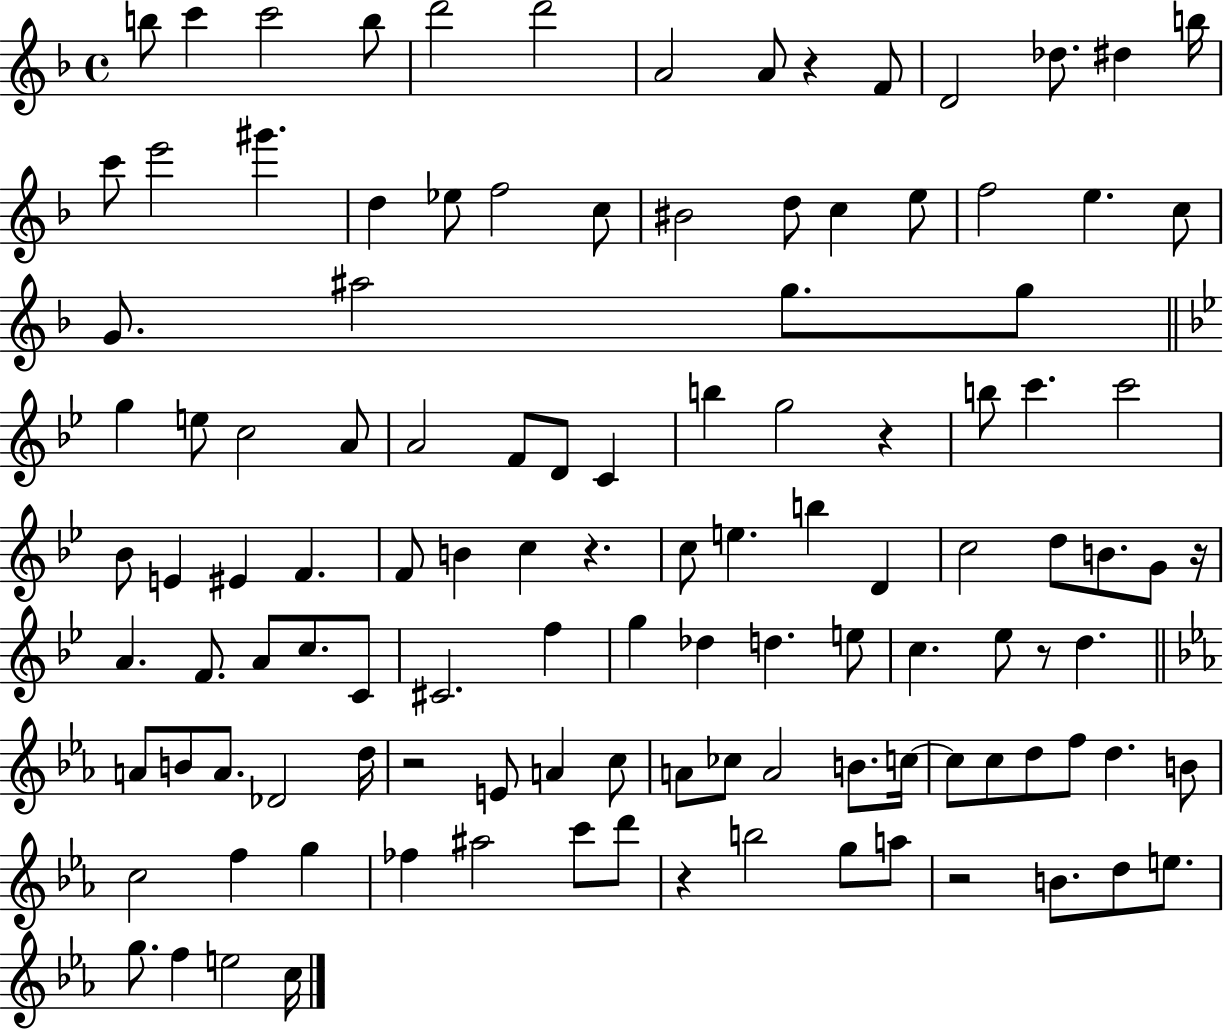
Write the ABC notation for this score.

X:1
T:
M:C
L:1/8
K:F
=b c'2 c'4 =b | d'4 d'4 | A4 A z2 F | D4 _d3/2 ^d2 =b/2 |
c' e'4 ^g'3 | d2 _e f4 c | ^B4 d c2 e | f4 e3 c |
G3/2 ^a4 g3/2 g ||
K:Gm
g2 =e c4 A | A4 F D C2 | =b2 g4 z2 | =b c'3 c'4 |
B =E2 ^E2 F3 | F =B2 c2 z3 | c =e3 =b2 D2 | c4 d =B3/2 G z/2 |
A3 F3/2 A c3/2 C | ^C6 f2 | g2 _d2 =d3 =e | c3 e z d3 ||
K:Cm
=A =B =A3/2 _D4 =d/2 | z4 =E =A2 c | =A _c =A4 =B3/2 =c/2- | c c d f d3 =B |
c4 f2 g2 | _f2 ^a4 c' d' | z2 =b4 g =a | z4 =B3/2 d =e3/2 |
g3/2 f2 =e4 c/2 |]